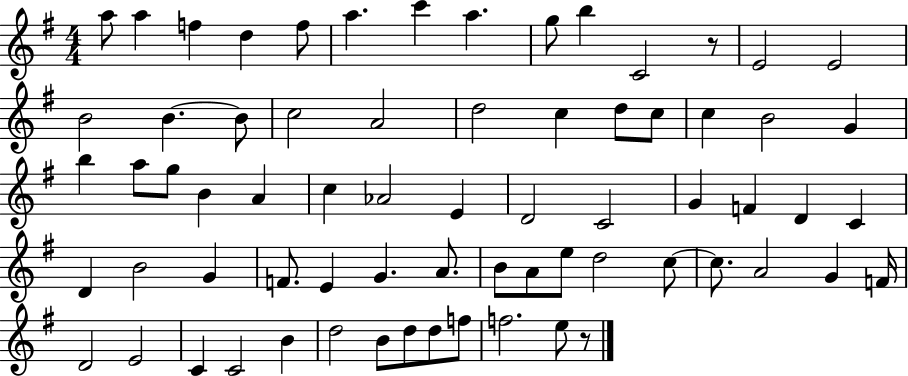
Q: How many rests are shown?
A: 2